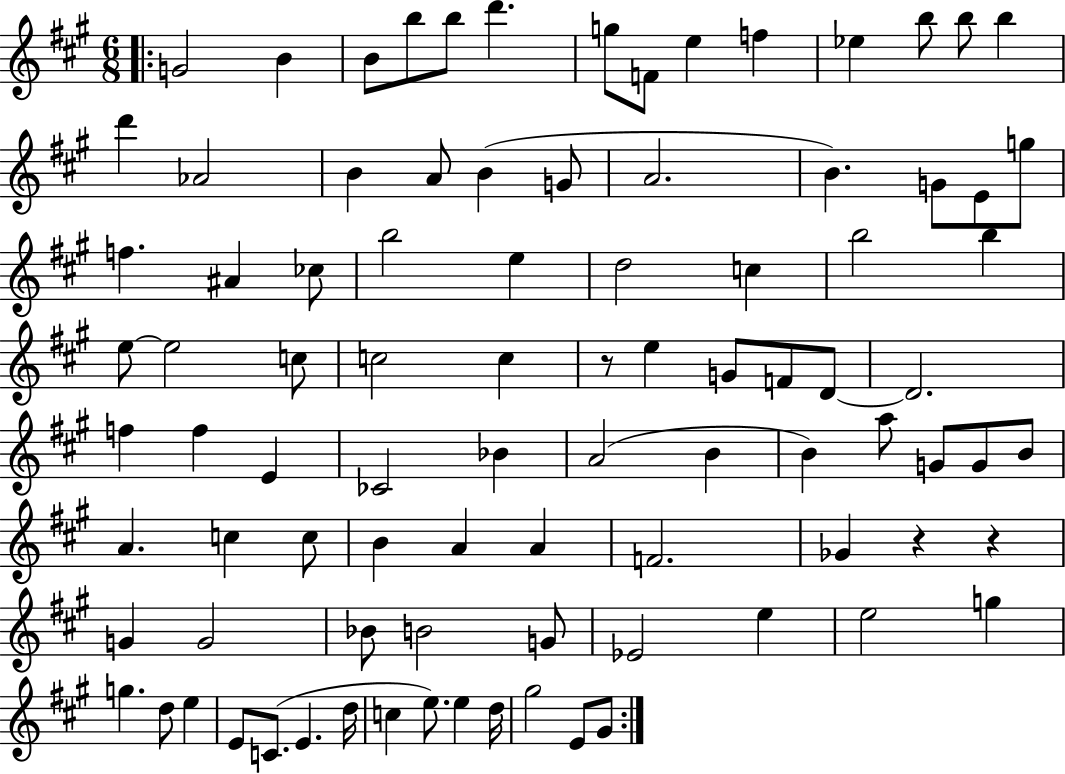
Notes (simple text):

G4/h B4/q B4/e B5/e B5/e D6/q. G5/e F4/e E5/q F5/q Eb5/q B5/e B5/e B5/q D6/q Ab4/h B4/q A4/e B4/q G4/e A4/h. B4/q. G4/e E4/e G5/e F5/q. A#4/q Cb5/e B5/h E5/q D5/h C5/q B5/h B5/q E5/e E5/h C5/e C5/h C5/q R/e E5/q G4/e F4/e D4/e D4/h. F5/q F5/q E4/q Cb4/h Bb4/q A4/h B4/q B4/q A5/e G4/e G4/e B4/e A4/q. C5/q C5/e B4/q A4/q A4/q F4/h. Gb4/q R/q R/q G4/q G4/h Bb4/e B4/h G4/e Eb4/h E5/q E5/h G5/q G5/q. D5/e E5/q E4/e C4/e. E4/q. D5/s C5/q E5/e. E5/q D5/s G#5/h E4/e G#4/e